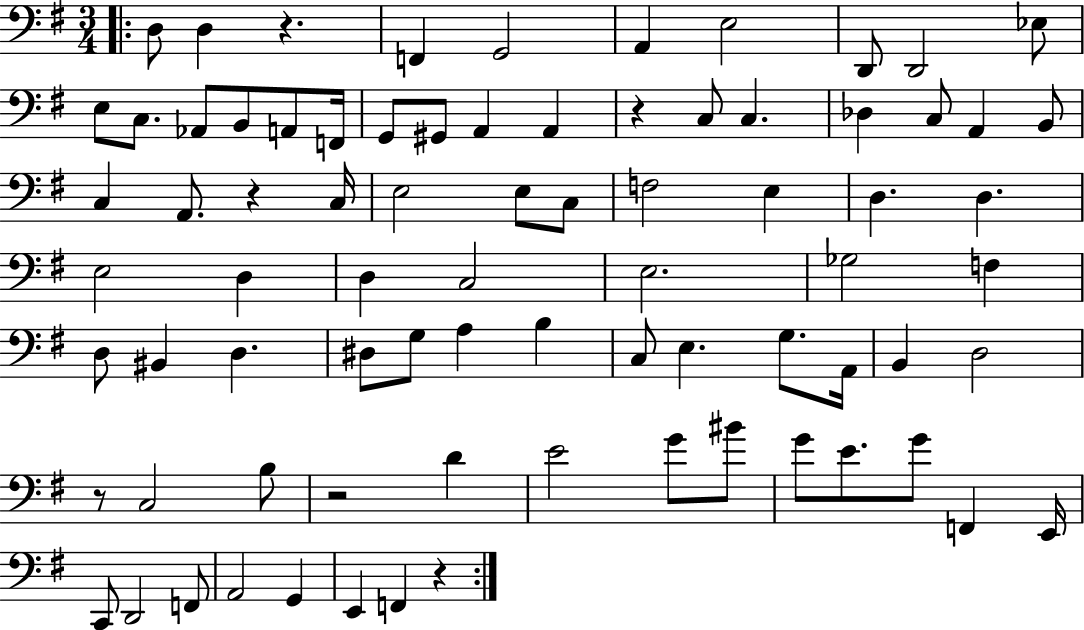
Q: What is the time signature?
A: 3/4